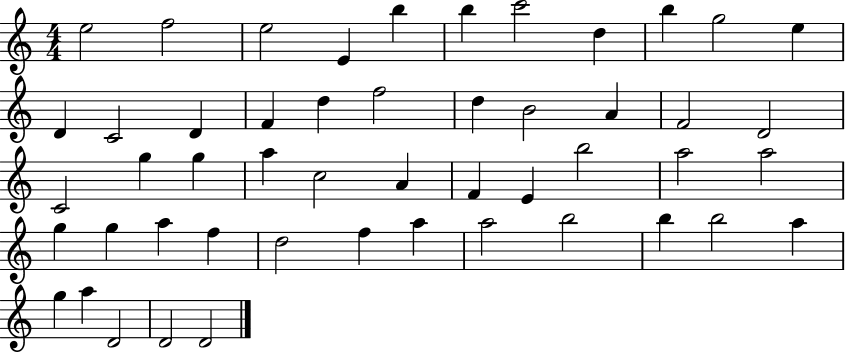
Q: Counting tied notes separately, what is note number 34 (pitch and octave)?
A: G5